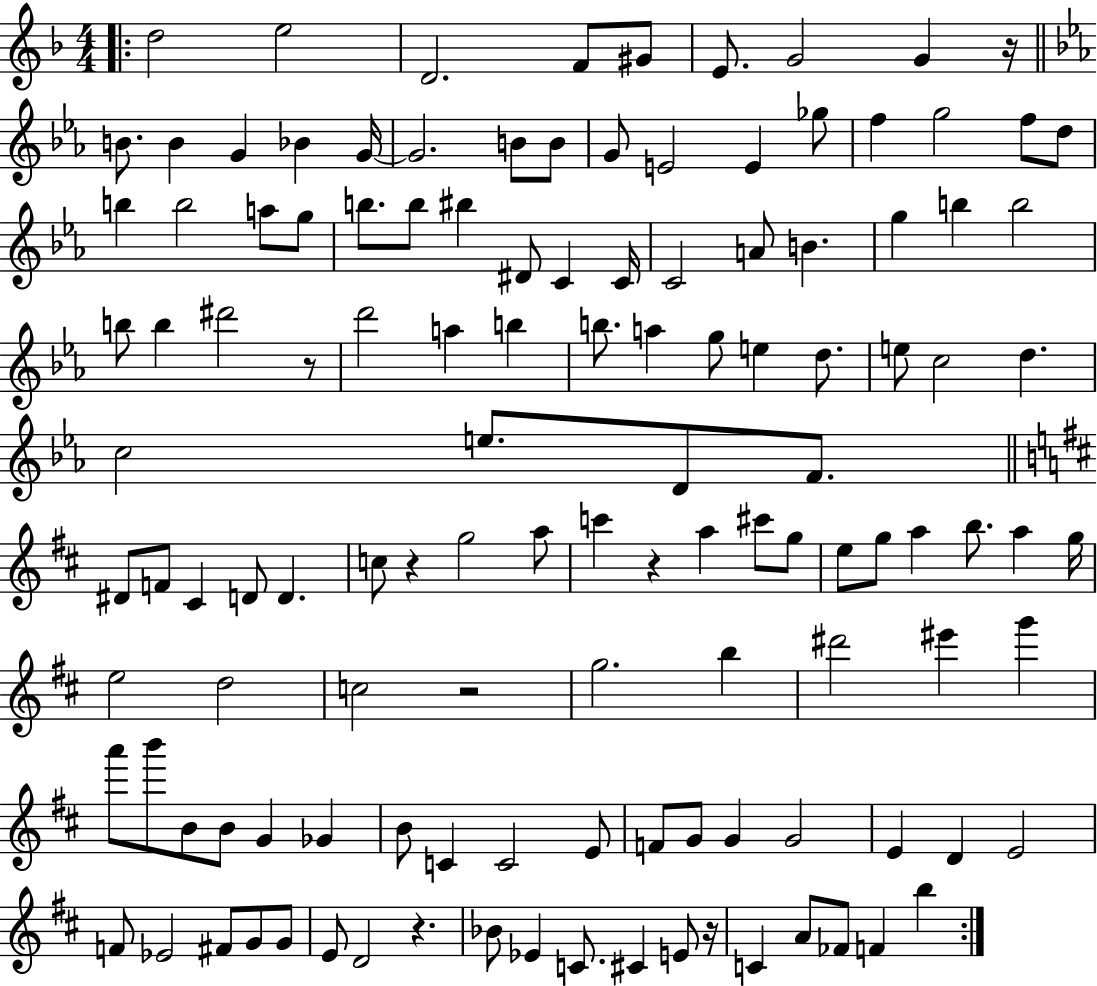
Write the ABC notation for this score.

X:1
T:
M:4/4
L:1/8
K:F
|: d4 e4 | D6 F ^G | E3/2 G4 G2 z/2 ||
K:Eb
=B3/2 =B2 G2 _B2 G/2- | G6 =B =B | G =E4 =E2 _g | f2 g4 f d |
=b2 =b4 =a g | =b3/2 =b ^b2 ^D C2 C/2 | C4 =A =B3 | g2 =b2 =b4 |
=b =b2 ^d'4 z | d'4 =a2 =b2 | =b3/2 =a2 g =e2 d3/2 | =e c4 d3 |
c4 =e3/2 D F3/2 ||
K:D
^D =F C2 =D =D3 | =c z2 g4 a | =c'2 z2 a2 ^c' g | e g a2 b3/2 a2 g/2 |
e4 d4 | =c4 z4 | g6 b2 | ^d'4 ^e'2 g'2 |
a' b' B B G2 _G2 | B =C2 =C4 E | =F G G2 G4 | E2 D2 E4 |
=F _E4 ^F G G | E D4 z3 | _B _E2 =C3/2 ^C2 =E z/2 | =C2 A _F =F2 b2 :|